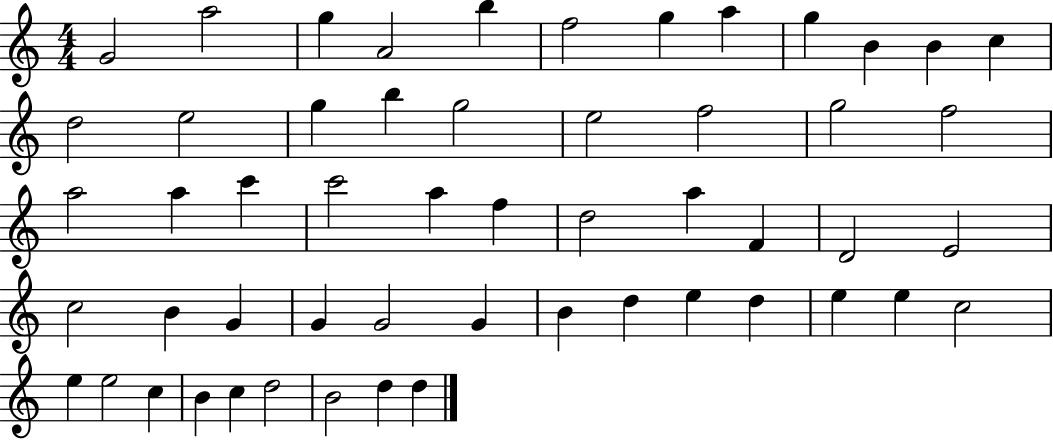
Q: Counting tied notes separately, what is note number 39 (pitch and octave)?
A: B4